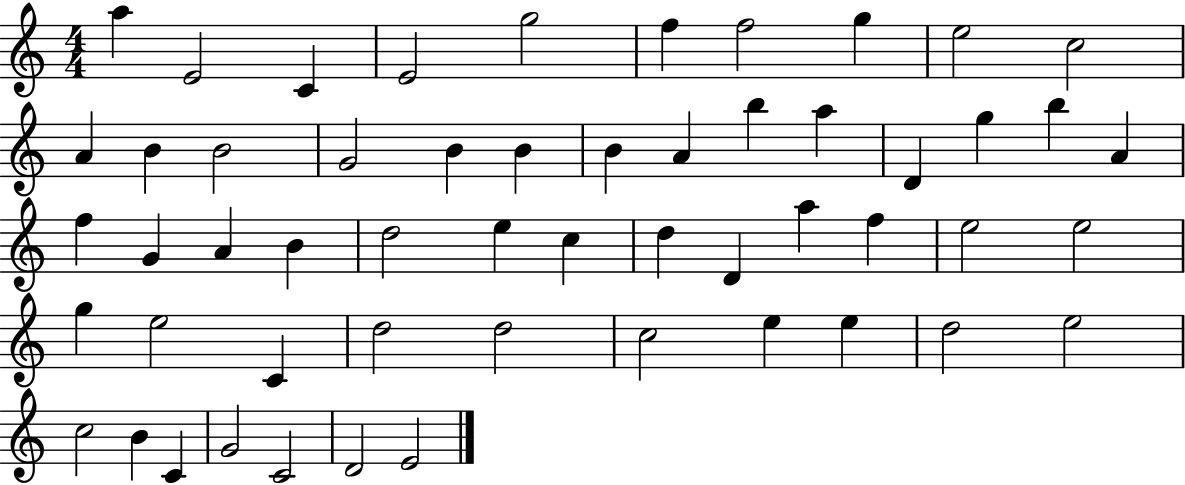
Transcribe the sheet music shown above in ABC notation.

X:1
T:
M:4/4
L:1/8
K:C
a2 E4 C2 | E4 g4 | f2 f4 g2 | e4 c4 |
A2 B2 B4 | G4 B2 B2 | B2 A2 b2 a2 | D2 g2 b2 A2 |
f2 G2 A2 B2 | d4 e2 c2 | d2 D2 a2 f2 | e4 e4 |
g2 e4 C2 | d4 d4 | c4 e2 e2 | d4 e4 |
c4 B2 C2 | G4 C4 | D4 E4 |]